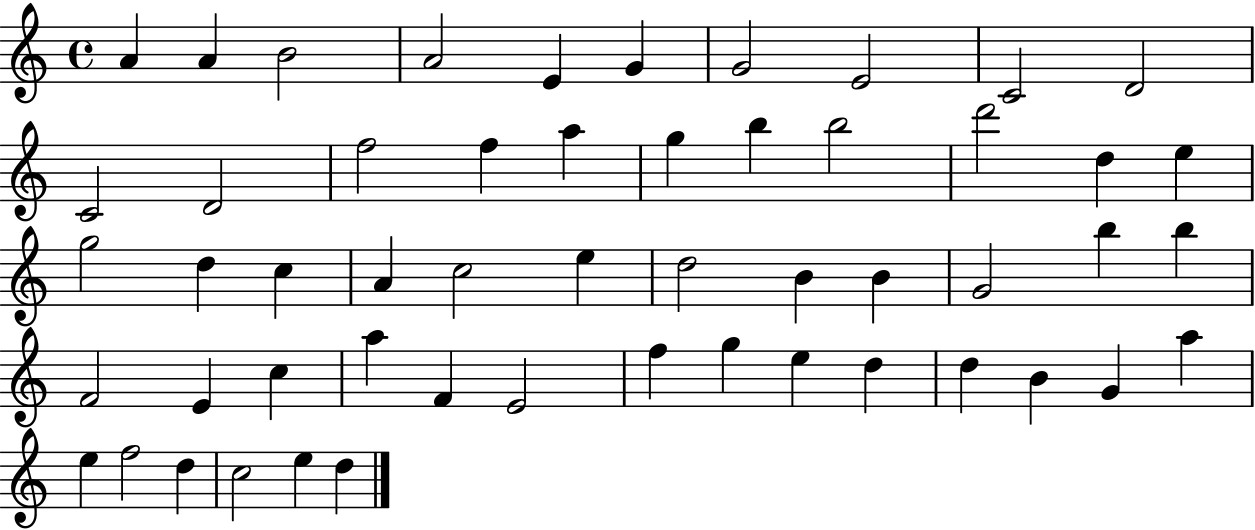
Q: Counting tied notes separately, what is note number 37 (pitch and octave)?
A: A5